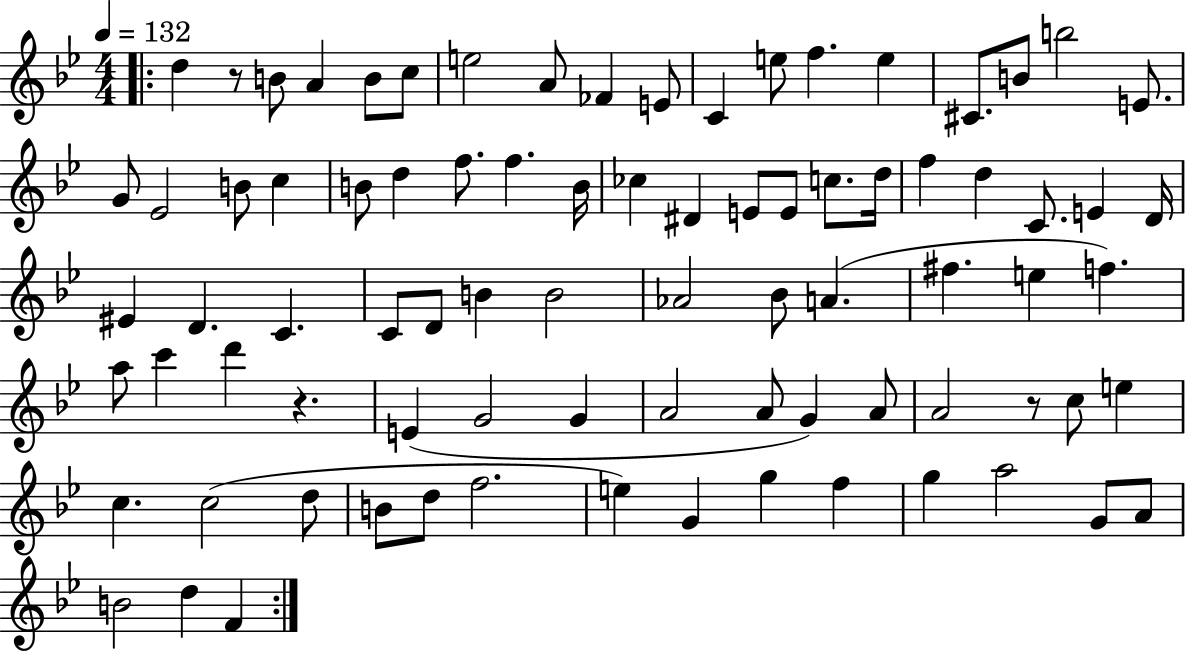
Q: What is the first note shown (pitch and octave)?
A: D5